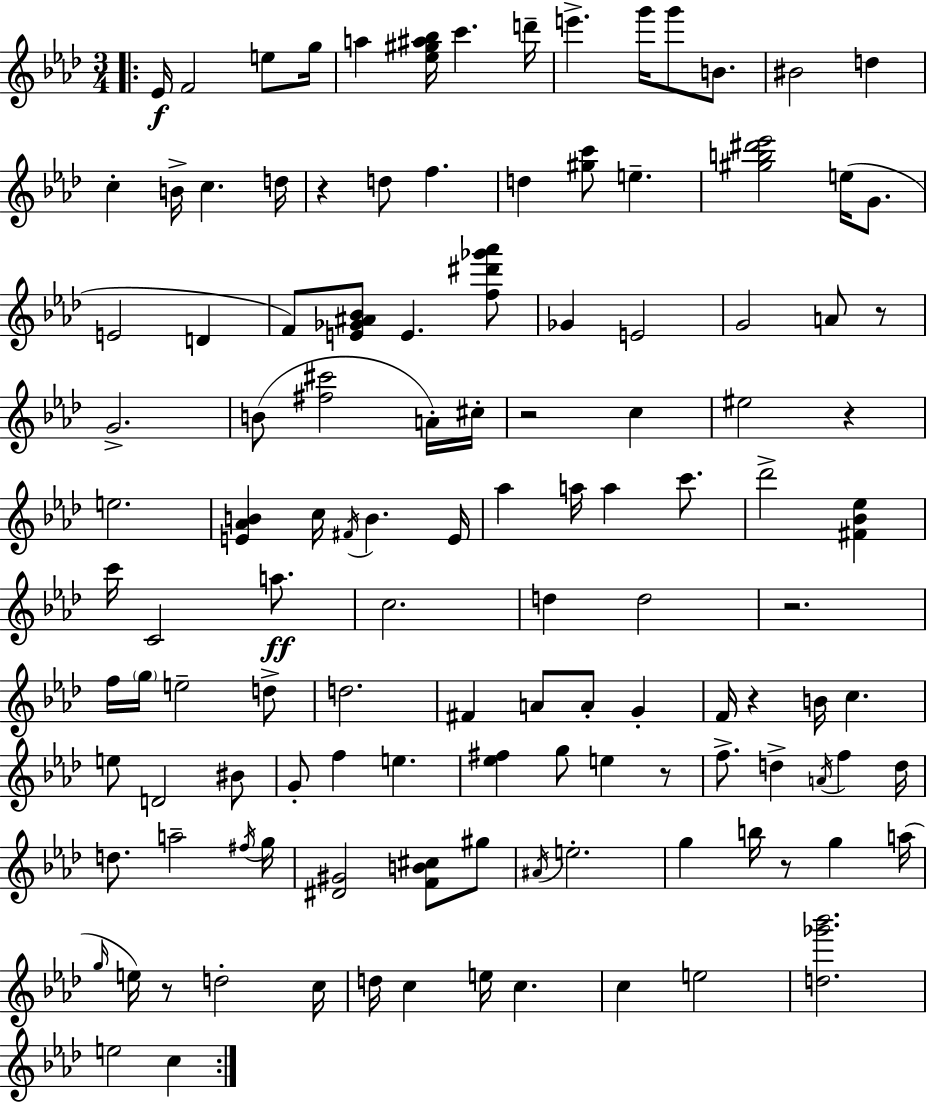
Eb4/s F4/h E5/e G5/s A5/q [Eb5,G#5,A#5,Bb5]/s C6/q. D6/s E6/q. G6/s G6/e B4/e. B#4/h D5/q C5/q B4/s C5/q. D5/s R/q D5/e F5/q. D5/q [G#5,C6]/e E5/q. [G#5,B5,D#6,Eb6]/h E5/s G4/e. E4/h D4/q F4/e [E4,Gb4,A#4,Bb4]/e E4/q. [F5,D#6,Gb6,Ab6]/e Gb4/q E4/h G4/h A4/e R/e G4/h. B4/e [F#5,C#6]/h A4/s C#5/s R/h C5/q E#5/h R/q E5/h. [E4,Ab4,B4]/q C5/s {F#4/s} B4/q. E4/s Ab5/q A5/s A5/q C6/e. Db6/h [F#4,Bb4,Eb5]/q C6/s C4/h A5/e. C5/h. D5/q D5/h R/h. F5/s G5/s E5/h D5/e D5/h. F#4/q A4/e A4/e G4/q F4/s R/q B4/s C5/q. E5/e D4/h B#4/e G4/e F5/q E5/q. [Eb5,F#5]/q G5/e E5/q R/e F5/e. D5/q {A4/s} F5/q D5/s D5/e. A5/h {F#5/s} G5/s [D#4,G#4]/h [F4,B4,C#5]/e G#5/e {A#4/s} E5/h. G5/q B5/s R/e G5/q A5/s {G5/s} E5/s R/e D5/h C5/s D5/s C5/q E5/s C5/q. C5/q E5/h [D5,Gb6,Bb6]/h. E5/h C5/q